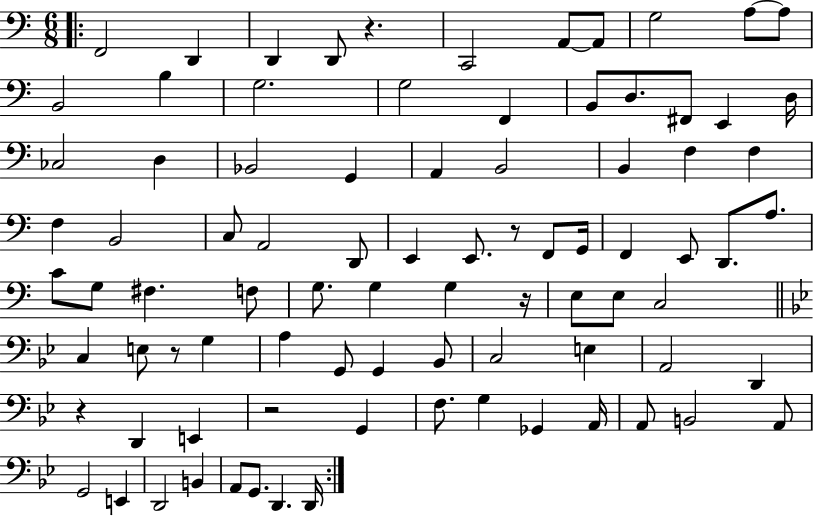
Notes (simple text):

F2/h D2/q D2/q D2/e R/q. C2/h A2/e A2/e G3/h A3/e A3/e B2/h B3/q G3/h. G3/h F2/q B2/e D3/e. F#2/e E2/q D3/s Cb3/h D3/q Bb2/h G2/q A2/q B2/h B2/q F3/q F3/q F3/q B2/h C3/e A2/h D2/e E2/q E2/e. R/e F2/e G2/s F2/q E2/e D2/e. A3/e. C4/e G3/e F#3/q. F3/e G3/e. G3/q G3/q R/s E3/e E3/e C3/h C3/q E3/e R/e G3/q A3/q G2/e G2/q Bb2/e C3/h E3/q A2/h D2/q R/q D2/q E2/q R/h G2/q F3/e. G3/q Gb2/q A2/s A2/e B2/h A2/e G2/h E2/q D2/h B2/q A2/e G2/e. D2/q. D2/s